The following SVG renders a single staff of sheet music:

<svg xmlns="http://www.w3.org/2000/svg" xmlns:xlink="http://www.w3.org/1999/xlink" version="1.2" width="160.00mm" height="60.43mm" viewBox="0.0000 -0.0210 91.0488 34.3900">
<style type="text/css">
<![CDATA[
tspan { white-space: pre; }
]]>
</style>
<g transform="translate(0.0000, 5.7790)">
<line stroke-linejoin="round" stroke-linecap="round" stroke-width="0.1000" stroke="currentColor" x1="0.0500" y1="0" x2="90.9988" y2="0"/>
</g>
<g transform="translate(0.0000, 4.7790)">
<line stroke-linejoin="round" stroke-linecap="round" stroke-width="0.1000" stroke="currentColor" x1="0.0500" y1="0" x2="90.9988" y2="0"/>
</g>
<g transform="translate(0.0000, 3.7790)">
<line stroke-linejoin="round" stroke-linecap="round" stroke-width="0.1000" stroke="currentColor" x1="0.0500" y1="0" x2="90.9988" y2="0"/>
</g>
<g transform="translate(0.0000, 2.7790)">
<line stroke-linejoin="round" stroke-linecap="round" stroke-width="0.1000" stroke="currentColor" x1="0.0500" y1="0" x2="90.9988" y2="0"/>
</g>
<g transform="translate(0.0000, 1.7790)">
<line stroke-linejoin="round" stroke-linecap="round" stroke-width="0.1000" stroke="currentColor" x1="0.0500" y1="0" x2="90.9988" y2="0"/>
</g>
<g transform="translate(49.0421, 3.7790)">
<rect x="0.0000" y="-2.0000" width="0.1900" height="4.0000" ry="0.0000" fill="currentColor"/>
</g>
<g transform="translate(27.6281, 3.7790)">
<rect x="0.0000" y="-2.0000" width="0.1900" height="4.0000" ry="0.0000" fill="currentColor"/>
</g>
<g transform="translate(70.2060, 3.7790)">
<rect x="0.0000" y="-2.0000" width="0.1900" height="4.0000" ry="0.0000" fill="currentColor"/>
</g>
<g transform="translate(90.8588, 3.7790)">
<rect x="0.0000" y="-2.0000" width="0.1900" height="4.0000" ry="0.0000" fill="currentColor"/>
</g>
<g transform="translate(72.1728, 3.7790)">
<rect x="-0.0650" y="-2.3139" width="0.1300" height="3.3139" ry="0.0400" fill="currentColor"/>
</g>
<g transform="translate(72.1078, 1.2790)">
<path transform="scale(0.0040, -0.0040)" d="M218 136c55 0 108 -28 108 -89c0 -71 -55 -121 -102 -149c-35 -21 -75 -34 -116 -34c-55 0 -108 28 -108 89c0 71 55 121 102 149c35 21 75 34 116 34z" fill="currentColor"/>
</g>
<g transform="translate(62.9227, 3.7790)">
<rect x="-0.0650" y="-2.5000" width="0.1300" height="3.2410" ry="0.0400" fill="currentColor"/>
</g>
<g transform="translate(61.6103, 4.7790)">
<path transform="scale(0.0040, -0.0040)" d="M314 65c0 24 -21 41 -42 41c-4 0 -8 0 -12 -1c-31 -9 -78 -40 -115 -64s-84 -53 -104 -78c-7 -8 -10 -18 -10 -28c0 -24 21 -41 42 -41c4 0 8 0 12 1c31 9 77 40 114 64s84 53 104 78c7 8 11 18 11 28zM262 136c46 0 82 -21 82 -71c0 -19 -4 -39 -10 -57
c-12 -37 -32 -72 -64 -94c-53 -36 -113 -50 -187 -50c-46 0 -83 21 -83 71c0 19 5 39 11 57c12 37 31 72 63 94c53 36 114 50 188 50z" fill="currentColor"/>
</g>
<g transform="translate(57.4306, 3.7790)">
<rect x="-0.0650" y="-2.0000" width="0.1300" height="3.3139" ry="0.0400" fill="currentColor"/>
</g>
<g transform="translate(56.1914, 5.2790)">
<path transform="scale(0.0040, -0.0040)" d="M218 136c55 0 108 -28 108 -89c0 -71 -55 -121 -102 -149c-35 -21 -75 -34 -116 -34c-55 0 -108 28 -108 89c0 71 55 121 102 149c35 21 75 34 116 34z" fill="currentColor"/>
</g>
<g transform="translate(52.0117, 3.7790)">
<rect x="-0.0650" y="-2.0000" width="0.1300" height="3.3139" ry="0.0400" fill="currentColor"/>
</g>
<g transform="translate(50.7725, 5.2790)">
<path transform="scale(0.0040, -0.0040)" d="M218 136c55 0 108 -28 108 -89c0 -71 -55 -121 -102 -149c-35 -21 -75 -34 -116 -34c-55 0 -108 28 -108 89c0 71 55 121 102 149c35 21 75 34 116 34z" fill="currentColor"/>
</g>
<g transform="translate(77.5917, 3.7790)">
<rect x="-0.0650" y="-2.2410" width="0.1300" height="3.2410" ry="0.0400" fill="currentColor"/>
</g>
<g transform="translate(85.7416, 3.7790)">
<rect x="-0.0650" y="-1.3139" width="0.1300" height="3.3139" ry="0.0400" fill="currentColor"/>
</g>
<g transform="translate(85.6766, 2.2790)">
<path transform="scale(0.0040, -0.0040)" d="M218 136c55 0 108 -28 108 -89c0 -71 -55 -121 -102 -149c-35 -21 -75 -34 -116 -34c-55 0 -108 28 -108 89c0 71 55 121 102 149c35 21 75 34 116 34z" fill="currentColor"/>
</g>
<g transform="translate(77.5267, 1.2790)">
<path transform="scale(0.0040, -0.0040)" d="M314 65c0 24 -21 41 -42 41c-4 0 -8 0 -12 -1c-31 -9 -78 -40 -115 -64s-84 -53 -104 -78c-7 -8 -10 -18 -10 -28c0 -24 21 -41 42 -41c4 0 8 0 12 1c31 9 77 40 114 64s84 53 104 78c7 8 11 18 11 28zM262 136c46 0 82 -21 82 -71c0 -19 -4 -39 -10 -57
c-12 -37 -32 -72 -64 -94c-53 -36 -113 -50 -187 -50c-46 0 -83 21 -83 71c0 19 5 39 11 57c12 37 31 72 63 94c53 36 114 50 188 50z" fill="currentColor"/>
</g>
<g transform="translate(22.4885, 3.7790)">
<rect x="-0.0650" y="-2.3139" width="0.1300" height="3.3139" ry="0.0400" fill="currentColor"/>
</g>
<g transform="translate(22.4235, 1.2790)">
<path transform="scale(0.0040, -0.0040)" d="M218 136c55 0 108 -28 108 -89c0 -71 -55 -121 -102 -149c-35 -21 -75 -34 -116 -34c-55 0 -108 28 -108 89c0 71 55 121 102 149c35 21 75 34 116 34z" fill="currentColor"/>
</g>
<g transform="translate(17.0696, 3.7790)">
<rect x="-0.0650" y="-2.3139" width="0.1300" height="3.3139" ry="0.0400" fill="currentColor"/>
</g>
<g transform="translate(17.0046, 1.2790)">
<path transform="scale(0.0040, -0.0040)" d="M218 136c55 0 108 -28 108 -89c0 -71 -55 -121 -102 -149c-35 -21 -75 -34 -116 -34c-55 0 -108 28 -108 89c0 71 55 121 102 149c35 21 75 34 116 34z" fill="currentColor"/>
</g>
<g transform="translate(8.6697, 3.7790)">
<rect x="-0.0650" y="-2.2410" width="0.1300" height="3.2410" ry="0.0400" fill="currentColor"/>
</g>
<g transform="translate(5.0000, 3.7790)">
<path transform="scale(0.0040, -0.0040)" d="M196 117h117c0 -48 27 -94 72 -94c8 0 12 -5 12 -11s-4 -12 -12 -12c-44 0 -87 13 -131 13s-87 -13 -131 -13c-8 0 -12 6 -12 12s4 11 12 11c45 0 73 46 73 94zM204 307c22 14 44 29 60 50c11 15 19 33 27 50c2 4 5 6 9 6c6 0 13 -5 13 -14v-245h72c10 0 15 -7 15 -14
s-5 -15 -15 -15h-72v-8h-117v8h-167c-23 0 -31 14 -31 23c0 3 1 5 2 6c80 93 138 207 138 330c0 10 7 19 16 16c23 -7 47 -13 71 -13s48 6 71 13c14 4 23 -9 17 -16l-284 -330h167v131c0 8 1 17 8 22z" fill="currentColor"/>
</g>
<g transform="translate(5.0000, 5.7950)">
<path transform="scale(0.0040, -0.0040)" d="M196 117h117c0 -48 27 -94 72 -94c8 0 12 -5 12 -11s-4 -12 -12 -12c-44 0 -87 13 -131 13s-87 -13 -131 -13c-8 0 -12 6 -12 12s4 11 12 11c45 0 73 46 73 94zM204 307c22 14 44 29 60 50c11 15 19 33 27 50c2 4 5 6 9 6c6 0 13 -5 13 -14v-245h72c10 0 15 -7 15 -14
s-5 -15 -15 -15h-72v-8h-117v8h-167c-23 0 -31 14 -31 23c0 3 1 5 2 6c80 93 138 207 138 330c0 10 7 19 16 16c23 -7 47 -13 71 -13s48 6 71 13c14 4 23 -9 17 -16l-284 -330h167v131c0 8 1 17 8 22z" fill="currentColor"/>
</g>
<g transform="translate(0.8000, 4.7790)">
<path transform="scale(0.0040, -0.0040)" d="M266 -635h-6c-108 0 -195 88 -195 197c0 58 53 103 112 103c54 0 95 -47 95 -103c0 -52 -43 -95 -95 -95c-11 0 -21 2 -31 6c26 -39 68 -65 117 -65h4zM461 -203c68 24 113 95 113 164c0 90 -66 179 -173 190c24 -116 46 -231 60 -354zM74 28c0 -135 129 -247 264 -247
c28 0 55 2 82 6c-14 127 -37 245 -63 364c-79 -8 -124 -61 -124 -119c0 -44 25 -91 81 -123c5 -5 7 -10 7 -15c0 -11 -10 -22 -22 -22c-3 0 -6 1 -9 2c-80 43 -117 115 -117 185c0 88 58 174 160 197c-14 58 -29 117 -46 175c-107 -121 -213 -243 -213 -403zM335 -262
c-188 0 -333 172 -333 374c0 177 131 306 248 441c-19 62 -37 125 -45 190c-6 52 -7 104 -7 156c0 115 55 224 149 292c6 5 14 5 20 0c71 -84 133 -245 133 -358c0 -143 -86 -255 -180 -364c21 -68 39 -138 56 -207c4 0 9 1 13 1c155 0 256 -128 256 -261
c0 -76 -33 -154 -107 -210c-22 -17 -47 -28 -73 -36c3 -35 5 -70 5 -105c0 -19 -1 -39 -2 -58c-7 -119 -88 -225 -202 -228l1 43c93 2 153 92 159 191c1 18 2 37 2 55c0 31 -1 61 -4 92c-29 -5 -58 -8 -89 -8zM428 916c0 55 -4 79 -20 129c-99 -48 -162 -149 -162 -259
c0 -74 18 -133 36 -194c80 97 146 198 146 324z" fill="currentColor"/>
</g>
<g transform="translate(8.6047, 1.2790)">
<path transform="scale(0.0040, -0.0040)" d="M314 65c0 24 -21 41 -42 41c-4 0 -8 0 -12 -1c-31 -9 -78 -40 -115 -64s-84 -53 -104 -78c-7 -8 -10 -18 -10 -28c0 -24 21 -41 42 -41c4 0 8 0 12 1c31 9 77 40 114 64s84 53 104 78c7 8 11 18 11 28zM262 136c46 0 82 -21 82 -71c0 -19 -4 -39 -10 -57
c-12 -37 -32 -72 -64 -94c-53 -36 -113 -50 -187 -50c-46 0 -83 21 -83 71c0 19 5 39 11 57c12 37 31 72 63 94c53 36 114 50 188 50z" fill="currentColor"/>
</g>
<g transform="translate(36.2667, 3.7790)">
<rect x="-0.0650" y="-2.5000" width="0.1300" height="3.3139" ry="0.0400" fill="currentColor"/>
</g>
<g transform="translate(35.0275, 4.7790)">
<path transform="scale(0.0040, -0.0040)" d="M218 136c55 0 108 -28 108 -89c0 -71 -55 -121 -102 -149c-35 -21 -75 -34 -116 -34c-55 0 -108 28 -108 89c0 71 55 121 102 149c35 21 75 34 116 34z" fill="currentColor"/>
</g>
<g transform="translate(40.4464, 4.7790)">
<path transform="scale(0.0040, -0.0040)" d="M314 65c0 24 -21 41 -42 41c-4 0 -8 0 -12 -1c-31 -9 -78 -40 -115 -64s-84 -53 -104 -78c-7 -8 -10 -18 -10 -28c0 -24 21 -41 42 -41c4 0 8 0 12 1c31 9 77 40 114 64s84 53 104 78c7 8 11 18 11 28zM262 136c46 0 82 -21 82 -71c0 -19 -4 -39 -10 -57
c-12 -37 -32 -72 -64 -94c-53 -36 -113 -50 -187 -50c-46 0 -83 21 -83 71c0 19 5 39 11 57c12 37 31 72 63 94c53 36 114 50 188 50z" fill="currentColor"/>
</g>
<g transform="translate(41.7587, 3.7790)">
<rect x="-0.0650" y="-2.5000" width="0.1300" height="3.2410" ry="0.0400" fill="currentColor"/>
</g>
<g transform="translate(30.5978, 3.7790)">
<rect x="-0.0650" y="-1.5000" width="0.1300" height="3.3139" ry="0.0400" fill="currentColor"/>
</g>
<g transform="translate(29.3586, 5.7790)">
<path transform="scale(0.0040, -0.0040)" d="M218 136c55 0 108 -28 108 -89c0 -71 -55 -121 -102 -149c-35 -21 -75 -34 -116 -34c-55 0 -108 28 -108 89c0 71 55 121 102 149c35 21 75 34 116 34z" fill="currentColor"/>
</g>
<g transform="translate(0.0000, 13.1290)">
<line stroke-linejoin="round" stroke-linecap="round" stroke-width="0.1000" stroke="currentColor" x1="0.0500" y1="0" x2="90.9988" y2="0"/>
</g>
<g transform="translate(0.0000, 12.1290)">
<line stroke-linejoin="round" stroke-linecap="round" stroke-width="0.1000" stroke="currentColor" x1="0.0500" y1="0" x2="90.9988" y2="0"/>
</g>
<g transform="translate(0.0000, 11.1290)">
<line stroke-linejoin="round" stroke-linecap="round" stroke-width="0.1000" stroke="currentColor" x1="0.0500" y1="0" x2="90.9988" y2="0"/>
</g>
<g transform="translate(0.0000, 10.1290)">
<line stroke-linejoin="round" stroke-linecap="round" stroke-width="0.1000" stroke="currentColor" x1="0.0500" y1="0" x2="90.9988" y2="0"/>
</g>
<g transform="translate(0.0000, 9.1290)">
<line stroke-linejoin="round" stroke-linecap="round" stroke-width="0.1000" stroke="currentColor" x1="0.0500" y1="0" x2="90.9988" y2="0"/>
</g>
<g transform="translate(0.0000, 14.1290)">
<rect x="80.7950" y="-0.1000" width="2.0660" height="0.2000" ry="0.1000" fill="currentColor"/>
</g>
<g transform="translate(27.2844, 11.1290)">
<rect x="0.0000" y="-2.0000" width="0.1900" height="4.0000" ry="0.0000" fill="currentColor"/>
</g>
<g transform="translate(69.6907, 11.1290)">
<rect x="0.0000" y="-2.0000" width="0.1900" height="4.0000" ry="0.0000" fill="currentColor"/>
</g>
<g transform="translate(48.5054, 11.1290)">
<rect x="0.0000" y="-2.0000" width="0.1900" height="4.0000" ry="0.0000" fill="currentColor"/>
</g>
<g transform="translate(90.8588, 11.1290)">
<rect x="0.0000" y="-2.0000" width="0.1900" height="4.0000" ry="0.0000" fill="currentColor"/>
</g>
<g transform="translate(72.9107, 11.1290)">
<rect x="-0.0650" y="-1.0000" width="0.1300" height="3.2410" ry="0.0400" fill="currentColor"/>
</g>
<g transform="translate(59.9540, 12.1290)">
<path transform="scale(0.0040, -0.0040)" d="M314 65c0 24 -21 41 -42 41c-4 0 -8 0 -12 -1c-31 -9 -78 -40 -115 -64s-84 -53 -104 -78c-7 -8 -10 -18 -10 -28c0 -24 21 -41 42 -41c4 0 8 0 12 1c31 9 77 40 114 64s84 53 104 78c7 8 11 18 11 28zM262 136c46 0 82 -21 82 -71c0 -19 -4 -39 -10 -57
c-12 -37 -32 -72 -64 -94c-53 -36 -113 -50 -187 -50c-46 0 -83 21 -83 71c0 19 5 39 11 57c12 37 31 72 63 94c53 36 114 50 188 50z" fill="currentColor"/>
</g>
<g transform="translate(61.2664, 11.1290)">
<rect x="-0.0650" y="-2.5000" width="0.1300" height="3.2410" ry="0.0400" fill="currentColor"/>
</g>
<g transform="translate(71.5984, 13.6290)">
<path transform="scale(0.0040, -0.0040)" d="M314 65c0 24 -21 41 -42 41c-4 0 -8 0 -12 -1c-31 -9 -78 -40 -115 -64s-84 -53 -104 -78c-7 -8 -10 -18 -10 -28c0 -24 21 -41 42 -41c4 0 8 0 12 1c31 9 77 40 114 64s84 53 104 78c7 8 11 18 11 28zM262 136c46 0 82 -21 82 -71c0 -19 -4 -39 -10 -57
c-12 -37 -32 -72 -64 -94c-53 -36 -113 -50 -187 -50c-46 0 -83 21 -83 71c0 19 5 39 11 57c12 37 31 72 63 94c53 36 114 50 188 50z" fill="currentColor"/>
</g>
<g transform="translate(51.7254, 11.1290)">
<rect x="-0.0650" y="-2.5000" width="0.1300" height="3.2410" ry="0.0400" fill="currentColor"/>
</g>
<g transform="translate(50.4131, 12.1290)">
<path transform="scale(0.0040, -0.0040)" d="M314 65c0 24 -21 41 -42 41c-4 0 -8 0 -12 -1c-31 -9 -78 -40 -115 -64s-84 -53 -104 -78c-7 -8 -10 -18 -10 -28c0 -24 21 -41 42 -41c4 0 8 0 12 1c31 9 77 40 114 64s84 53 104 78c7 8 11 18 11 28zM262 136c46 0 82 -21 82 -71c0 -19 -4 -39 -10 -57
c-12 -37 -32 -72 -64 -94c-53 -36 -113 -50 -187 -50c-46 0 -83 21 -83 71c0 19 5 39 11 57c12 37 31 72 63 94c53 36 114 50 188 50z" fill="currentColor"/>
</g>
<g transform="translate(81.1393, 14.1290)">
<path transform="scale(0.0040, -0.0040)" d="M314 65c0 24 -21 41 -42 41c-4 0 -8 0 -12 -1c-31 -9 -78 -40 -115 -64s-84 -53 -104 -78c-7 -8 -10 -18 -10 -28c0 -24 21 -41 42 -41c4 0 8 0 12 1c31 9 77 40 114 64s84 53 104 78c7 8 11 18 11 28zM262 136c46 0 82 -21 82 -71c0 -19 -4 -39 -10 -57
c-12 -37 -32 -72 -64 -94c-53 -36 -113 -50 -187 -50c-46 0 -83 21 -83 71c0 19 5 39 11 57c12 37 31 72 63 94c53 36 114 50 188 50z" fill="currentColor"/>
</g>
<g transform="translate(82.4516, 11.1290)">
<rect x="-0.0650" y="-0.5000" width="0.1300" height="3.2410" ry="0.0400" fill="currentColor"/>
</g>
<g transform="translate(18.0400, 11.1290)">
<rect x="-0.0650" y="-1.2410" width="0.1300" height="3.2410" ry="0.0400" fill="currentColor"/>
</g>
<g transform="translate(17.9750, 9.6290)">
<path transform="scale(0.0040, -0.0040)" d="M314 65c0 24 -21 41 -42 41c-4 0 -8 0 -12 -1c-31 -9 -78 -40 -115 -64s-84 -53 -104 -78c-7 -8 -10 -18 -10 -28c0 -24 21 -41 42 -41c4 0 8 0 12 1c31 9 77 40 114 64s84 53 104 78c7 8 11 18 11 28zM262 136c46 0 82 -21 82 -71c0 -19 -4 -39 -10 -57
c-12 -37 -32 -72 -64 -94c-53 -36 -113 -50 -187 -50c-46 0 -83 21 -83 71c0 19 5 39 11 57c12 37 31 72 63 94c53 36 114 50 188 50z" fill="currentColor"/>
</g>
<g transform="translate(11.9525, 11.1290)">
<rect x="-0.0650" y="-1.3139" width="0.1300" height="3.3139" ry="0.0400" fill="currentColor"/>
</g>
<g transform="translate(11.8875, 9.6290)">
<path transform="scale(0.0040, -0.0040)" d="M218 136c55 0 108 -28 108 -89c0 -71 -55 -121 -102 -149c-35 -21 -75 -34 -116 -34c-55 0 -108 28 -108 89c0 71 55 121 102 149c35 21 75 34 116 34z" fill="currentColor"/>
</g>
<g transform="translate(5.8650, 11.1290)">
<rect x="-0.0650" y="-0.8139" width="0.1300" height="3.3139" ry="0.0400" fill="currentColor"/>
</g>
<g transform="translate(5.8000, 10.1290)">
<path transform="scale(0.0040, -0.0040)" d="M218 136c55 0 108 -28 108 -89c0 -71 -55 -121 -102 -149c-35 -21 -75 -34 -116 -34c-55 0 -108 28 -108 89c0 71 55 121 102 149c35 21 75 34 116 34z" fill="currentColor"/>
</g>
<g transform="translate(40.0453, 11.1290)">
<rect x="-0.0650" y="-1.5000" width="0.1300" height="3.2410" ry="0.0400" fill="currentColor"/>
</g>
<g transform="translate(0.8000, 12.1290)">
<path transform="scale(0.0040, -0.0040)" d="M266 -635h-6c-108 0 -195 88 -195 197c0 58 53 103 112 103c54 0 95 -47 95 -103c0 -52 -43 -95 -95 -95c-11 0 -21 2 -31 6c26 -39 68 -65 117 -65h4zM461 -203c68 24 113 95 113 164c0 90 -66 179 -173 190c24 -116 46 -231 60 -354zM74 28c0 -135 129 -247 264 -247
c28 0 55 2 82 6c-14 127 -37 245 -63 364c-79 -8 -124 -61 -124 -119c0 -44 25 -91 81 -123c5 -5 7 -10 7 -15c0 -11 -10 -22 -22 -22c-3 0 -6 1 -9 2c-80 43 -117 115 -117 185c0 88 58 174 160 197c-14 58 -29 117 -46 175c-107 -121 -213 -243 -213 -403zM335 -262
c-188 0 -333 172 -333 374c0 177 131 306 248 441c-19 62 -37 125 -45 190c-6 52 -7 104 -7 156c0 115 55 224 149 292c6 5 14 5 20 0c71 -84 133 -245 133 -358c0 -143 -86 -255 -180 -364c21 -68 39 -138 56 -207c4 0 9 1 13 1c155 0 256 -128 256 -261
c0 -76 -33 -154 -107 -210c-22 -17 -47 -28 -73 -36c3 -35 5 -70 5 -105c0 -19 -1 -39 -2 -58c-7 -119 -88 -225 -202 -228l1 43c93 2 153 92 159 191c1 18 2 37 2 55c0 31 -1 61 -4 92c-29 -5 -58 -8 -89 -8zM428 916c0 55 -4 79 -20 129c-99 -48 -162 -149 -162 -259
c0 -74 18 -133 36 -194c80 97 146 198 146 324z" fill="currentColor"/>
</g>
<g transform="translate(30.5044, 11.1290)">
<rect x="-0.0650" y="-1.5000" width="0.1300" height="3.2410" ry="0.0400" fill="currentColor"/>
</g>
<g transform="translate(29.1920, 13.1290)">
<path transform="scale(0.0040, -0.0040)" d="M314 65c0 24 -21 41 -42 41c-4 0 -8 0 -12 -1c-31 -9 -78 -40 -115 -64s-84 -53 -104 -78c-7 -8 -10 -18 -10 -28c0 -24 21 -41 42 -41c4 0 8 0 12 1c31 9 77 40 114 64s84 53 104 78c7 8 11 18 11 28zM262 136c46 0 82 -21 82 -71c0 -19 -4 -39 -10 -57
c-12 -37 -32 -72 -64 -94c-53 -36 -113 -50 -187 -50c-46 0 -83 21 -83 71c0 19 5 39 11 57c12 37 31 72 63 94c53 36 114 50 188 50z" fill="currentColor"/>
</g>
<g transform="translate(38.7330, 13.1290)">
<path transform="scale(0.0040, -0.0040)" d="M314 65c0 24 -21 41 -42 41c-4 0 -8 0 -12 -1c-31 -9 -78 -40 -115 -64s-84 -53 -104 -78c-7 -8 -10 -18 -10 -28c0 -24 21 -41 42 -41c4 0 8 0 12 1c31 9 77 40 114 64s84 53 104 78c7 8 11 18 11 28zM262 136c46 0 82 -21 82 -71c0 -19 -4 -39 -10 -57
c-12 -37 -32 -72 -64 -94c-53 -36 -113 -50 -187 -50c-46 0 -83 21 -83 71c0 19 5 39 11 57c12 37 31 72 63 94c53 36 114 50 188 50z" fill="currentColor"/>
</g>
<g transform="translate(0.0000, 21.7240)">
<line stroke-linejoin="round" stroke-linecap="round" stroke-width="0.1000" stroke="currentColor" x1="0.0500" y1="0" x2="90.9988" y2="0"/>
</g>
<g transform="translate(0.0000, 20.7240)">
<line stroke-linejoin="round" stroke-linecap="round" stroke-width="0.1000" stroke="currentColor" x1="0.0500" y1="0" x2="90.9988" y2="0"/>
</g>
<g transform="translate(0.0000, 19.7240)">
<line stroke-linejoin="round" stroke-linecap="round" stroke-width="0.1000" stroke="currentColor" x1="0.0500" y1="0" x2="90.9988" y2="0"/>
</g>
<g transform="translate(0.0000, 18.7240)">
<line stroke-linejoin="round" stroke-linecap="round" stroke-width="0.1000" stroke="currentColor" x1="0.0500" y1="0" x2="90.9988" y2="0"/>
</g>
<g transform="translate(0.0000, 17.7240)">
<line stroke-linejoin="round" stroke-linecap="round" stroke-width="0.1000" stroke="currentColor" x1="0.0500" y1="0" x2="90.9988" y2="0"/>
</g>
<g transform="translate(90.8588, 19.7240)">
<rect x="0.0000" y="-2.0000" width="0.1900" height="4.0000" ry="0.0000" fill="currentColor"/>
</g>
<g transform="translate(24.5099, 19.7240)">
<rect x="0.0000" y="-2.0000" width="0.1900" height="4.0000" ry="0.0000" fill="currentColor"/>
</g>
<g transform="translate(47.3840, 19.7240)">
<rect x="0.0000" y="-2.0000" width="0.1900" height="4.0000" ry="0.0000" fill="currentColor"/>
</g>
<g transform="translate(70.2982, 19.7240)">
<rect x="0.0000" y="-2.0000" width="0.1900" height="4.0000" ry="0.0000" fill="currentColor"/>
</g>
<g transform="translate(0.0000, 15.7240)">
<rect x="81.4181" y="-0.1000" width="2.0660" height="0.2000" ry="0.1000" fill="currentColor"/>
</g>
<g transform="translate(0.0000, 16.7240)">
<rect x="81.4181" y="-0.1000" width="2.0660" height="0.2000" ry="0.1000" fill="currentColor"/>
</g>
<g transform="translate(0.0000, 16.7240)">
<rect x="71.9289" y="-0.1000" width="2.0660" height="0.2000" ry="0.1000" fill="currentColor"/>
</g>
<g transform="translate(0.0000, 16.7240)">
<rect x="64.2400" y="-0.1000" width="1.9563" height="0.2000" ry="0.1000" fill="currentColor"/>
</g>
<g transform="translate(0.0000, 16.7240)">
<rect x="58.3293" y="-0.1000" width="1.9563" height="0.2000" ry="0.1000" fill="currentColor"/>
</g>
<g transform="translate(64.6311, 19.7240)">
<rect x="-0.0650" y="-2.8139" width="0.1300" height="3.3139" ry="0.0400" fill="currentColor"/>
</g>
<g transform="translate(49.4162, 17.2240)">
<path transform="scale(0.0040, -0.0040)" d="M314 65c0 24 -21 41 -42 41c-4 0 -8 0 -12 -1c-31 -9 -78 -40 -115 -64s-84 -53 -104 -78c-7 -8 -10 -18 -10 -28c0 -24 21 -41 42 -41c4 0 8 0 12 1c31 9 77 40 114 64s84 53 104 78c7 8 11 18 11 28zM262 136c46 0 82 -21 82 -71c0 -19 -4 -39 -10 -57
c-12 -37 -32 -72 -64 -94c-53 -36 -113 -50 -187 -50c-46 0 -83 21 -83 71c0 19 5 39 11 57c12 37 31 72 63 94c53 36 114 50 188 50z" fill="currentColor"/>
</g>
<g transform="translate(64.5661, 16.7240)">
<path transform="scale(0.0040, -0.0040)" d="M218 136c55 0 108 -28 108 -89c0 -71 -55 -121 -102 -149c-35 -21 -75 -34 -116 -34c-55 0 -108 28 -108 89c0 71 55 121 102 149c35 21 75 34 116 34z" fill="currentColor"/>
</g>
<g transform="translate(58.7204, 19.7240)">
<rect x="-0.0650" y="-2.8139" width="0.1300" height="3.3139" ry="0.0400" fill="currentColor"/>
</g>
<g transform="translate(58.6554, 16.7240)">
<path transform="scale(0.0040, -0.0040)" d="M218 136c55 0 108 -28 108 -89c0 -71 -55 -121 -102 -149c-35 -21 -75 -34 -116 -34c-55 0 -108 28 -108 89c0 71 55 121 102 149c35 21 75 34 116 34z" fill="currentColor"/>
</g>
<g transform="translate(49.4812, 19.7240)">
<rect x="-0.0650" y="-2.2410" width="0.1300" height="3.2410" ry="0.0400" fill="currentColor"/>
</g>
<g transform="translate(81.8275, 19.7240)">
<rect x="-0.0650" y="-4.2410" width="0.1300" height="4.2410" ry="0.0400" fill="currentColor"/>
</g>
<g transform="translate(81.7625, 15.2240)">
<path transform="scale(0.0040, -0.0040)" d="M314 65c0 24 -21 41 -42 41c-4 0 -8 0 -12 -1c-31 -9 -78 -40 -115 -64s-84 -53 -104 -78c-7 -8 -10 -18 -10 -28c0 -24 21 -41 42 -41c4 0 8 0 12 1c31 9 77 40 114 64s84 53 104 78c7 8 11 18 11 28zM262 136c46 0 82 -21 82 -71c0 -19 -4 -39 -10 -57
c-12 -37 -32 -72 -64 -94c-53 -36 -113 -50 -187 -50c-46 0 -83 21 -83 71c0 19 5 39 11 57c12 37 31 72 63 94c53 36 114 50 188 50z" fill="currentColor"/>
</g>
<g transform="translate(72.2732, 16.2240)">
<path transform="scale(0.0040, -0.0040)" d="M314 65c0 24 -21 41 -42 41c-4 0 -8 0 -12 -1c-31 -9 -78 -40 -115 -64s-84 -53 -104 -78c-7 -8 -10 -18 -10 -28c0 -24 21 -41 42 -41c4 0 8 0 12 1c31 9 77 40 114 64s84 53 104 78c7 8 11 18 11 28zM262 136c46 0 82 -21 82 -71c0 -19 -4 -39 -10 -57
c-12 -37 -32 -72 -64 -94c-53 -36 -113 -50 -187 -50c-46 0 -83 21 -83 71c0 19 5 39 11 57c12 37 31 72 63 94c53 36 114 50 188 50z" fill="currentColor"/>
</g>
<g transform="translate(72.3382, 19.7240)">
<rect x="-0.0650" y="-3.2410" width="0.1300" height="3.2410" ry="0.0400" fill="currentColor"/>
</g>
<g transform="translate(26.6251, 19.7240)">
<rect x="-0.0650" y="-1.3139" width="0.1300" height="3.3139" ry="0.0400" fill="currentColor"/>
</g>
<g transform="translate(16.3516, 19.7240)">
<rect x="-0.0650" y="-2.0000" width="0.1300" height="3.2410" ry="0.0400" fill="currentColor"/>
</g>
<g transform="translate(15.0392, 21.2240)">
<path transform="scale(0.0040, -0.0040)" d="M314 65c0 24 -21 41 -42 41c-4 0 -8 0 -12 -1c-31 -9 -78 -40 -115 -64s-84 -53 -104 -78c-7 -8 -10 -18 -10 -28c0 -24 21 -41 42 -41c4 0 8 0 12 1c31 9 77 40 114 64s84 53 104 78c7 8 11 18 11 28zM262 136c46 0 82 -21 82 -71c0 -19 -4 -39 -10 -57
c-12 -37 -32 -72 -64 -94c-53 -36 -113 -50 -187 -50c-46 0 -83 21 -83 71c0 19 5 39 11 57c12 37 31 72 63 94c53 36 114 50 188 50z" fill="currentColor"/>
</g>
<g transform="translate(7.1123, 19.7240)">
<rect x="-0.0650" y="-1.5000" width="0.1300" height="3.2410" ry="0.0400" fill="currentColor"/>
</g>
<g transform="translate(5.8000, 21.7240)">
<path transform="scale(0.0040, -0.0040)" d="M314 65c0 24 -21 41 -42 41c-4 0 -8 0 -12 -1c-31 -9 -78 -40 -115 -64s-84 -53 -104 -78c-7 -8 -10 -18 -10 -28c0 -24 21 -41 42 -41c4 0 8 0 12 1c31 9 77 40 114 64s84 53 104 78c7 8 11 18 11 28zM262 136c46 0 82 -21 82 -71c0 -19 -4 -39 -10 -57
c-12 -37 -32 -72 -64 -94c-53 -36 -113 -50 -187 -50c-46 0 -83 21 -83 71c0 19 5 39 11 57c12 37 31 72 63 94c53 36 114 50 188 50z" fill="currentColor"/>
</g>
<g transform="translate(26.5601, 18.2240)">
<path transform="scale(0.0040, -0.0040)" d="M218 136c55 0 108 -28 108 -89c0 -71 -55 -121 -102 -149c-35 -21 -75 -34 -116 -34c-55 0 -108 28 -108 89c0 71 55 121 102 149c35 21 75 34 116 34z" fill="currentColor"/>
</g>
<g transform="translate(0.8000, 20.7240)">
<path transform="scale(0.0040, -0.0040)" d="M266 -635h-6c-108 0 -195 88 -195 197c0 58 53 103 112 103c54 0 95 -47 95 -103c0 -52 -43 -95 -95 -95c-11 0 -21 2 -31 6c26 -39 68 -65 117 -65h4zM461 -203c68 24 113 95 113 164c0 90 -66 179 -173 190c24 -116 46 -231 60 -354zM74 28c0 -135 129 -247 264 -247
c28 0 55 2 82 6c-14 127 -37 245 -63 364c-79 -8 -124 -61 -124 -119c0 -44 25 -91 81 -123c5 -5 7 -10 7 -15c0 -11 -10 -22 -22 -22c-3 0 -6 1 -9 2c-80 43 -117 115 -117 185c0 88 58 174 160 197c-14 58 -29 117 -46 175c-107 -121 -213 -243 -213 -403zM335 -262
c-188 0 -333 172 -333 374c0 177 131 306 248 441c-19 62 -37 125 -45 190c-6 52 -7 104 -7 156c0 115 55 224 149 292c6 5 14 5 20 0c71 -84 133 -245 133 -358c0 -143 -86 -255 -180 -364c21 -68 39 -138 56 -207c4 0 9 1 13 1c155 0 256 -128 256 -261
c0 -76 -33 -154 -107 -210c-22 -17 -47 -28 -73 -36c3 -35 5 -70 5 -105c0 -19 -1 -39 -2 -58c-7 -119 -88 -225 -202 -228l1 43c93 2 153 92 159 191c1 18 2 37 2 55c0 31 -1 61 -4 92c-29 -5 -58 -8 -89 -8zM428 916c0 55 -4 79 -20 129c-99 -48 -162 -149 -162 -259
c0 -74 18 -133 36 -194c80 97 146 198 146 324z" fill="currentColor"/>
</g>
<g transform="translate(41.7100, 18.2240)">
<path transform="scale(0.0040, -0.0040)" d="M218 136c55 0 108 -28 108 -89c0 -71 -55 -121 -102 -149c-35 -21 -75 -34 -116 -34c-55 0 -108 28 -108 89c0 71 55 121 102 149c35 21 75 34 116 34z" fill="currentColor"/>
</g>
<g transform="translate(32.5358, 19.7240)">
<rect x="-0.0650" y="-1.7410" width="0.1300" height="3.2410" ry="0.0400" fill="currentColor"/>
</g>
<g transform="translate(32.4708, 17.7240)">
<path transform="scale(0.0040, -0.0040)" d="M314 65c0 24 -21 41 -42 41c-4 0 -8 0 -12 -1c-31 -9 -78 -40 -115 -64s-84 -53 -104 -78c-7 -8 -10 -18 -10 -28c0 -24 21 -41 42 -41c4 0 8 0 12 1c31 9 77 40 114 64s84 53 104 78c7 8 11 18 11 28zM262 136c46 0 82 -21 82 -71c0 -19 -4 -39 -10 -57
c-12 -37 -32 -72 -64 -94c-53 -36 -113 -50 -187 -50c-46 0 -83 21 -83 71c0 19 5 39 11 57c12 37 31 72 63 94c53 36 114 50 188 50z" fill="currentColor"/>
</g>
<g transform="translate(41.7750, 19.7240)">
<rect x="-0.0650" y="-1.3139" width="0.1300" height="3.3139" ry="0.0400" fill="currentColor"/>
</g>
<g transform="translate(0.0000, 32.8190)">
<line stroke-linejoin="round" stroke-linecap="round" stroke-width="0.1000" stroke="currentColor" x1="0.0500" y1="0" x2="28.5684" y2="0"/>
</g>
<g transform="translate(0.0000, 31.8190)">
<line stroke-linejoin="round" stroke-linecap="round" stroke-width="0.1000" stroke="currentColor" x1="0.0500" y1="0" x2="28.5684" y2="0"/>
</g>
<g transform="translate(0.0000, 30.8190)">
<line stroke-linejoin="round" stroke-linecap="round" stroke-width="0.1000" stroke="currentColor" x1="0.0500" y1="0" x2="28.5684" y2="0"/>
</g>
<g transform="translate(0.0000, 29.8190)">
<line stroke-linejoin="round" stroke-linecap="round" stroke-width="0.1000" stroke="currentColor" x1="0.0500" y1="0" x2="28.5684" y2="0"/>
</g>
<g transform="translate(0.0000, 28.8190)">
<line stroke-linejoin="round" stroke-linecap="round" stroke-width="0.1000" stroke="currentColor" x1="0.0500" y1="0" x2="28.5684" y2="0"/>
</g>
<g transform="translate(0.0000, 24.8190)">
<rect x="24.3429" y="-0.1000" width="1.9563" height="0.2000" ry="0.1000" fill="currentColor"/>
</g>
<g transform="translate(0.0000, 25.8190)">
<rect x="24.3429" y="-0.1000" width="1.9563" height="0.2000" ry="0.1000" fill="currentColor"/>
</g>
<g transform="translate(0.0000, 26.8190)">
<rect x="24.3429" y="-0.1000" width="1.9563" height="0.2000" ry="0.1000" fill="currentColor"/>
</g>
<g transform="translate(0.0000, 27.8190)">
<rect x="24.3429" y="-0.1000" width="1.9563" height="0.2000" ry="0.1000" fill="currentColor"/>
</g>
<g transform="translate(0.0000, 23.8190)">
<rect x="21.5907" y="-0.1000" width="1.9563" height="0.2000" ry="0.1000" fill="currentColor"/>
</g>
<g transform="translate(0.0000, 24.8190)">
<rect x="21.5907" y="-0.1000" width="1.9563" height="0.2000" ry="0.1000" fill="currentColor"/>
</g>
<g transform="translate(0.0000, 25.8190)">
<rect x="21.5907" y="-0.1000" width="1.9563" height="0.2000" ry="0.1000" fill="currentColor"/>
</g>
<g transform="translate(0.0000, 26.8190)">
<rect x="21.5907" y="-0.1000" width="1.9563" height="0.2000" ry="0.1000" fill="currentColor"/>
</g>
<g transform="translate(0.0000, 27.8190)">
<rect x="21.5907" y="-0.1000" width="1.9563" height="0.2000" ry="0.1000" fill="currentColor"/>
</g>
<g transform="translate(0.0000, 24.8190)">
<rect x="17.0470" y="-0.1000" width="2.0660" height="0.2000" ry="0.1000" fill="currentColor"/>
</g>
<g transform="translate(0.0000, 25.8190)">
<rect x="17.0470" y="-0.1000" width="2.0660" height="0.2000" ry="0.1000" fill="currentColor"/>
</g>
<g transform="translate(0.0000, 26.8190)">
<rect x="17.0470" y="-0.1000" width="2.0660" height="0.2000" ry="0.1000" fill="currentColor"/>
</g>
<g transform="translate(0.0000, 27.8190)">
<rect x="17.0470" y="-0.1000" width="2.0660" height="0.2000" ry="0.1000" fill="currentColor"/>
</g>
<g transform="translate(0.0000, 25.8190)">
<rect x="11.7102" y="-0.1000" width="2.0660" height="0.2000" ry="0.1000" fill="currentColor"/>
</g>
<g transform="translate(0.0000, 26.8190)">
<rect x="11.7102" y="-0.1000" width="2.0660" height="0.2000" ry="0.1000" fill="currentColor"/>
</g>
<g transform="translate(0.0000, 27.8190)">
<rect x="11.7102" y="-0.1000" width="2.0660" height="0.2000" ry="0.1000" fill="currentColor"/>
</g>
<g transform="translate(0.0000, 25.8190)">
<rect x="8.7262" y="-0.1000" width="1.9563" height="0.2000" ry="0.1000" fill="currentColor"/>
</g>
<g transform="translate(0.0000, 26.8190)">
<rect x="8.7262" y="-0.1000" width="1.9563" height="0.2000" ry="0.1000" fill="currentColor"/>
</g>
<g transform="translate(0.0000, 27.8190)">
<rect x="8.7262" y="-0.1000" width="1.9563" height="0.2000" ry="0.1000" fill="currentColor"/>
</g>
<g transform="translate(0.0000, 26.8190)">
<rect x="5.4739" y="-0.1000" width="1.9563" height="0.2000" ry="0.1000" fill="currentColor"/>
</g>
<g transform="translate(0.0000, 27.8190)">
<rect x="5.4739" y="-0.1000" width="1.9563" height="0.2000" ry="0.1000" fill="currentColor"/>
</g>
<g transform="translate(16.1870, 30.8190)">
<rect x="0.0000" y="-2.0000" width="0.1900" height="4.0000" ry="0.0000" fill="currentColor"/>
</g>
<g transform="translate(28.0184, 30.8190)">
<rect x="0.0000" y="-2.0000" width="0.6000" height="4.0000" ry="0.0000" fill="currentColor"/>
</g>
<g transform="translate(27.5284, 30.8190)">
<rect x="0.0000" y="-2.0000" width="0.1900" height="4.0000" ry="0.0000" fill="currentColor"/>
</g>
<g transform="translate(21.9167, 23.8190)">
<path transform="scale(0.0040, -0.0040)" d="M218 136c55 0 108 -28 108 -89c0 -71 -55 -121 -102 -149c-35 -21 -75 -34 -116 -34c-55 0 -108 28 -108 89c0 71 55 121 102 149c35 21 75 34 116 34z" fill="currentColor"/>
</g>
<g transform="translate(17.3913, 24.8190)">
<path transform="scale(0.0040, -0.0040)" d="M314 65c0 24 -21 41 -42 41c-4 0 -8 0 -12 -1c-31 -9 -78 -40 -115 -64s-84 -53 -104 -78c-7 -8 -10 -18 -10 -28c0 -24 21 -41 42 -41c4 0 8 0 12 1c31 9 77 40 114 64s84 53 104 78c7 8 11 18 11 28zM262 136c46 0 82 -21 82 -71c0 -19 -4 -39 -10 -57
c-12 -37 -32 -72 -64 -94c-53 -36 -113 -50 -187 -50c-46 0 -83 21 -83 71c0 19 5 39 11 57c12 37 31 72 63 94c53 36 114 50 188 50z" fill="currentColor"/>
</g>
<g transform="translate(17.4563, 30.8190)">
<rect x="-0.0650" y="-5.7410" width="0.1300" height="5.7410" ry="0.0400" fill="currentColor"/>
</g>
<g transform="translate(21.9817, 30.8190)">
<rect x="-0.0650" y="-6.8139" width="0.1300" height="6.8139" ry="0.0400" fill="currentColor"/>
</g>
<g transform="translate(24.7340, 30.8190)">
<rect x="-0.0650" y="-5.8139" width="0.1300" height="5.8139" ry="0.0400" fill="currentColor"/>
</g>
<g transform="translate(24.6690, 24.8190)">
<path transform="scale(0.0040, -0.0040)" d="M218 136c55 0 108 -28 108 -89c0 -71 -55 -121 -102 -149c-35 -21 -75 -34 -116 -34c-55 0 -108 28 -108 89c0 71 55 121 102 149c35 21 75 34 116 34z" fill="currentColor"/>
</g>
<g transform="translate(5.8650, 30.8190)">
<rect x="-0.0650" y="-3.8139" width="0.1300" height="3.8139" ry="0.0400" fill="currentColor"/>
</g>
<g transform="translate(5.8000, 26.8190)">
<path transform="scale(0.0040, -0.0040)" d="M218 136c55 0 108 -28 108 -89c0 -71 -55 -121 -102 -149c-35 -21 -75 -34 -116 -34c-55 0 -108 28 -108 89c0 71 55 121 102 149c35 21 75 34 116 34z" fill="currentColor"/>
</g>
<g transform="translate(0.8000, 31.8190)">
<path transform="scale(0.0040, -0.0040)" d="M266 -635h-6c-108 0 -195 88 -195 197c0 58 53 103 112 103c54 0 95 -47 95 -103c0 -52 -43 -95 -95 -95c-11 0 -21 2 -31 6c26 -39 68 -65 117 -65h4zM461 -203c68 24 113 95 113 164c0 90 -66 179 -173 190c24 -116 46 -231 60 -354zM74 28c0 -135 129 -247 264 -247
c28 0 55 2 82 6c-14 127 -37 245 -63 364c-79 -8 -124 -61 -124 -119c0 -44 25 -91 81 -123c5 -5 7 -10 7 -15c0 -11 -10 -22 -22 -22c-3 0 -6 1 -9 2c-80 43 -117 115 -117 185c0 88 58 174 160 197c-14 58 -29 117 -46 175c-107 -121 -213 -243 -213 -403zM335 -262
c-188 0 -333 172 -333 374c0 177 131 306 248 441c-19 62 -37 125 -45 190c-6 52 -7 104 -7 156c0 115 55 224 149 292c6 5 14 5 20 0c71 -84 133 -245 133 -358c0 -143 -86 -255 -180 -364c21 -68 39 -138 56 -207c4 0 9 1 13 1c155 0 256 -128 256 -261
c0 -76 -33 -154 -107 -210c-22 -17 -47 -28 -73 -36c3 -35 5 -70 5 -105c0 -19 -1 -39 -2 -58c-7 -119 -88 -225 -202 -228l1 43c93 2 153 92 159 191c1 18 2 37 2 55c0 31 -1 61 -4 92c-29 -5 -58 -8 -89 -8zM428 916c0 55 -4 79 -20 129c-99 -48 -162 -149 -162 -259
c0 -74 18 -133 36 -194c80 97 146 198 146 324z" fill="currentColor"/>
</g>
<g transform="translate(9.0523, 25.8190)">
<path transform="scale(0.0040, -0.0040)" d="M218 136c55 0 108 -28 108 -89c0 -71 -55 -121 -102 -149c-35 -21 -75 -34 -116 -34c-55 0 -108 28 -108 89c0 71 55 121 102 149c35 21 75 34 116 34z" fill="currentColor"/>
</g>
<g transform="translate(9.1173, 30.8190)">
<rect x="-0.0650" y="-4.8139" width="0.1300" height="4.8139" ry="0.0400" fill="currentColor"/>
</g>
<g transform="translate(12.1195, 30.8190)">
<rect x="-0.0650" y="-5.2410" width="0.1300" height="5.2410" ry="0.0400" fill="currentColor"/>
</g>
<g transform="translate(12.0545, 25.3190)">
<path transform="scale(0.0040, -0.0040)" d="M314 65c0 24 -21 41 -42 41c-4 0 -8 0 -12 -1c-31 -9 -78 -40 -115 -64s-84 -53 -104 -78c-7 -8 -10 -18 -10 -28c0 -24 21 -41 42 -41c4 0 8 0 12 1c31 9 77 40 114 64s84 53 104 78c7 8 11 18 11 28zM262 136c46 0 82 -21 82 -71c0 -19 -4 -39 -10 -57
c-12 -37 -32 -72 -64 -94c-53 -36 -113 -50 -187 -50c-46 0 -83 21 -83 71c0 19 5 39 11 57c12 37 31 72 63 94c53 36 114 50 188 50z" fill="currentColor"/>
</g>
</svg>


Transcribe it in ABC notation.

X:1
T:
M:4/4
L:1/8
K:C
g4 g2 g2 | E2 G2 G4 | F2 F2 G4 | g2 g4 e2 |
d2 e2 e4 | E4 E4 | G4 G4 | D4 C4 |
E4 F4 | e2 f4 e2 | g4 a2 a2 | b4 d'4 |
c'2 e'2 f'4 | g'4 b'2 g'2 |]